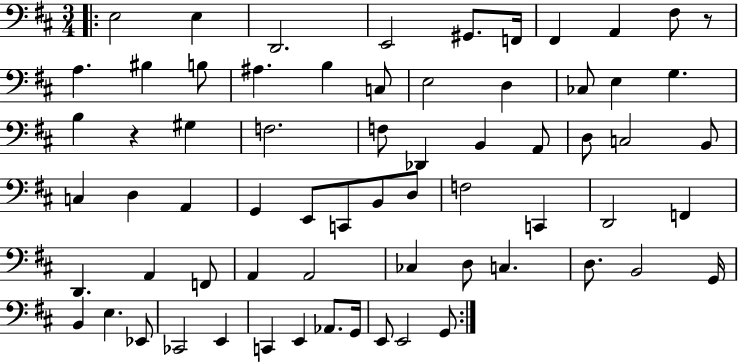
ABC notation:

X:1
T:
M:3/4
L:1/8
K:D clef=bass
|: E,4 E,2 | D,,6 | E,,4 ^G,,3/2 =F,,/2 | F,,2 A,,2 F, z |
A,3 ^B,2 =B, | ^A,3 B,2 =C, | E,4 D,2 | _C, E,2 G,3 |
B,2 z2 ^G,2 | =F,6 | =F, _D,,2 B,,2 A,, | D, =C,4 B,, |
=C,2 D,2 A,,2 | G,,2 E,, =C,, B,, D, | =F,4 =C,,2 | D,,4 =F,,2 |
D,,3 A,,2 =F,, | A,,2 A,,4 | _C,2 D, =C,3 | D,3/2 B,,4 G,,/2 |
B,,2 E,3 _E,, | _C,,4 E,,2 | =C,,2 E,,2 _A,,3/2 G,,/2 | E,, E,,4 G,, :|